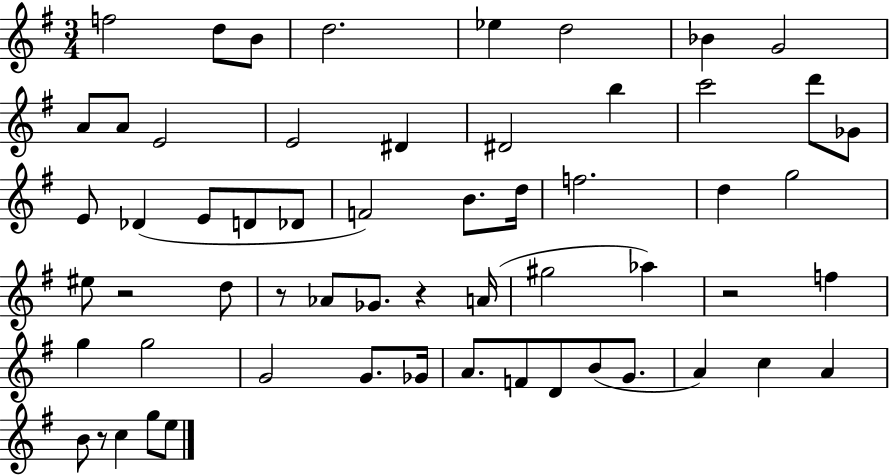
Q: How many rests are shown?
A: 5